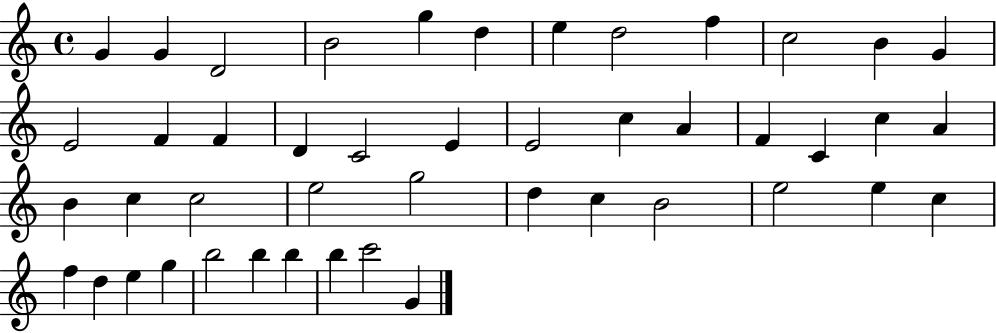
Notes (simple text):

G4/q G4/q D4/h B4/h G5/q D5/q E5/q D5/h F5/q C5/h B4/q G4/q E4/h F4/q F4/q D4/q C4/h E4/q E4/h C5/q A4/q F4/q C4/q C5/q A4/q B4/q C5/q C5/h E5/h G5/h D5/q C5/q B4/h E5/h E5/q C5/q F5/q D5/q E5/q G5/q B5/h B5/q B5/q B5/q C6/h G4/q